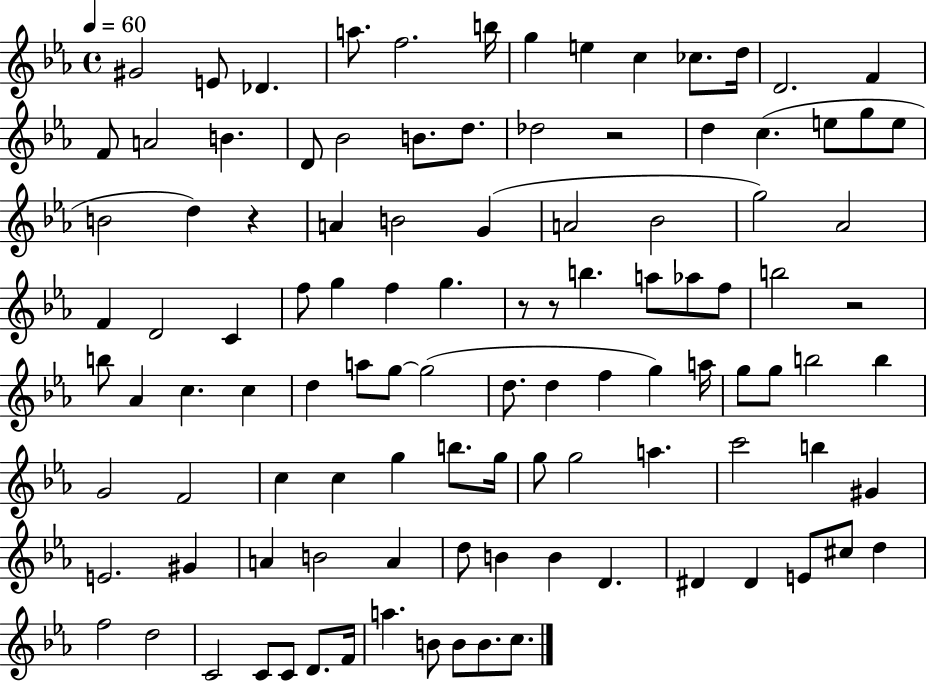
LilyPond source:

{
  \clef treble
  \time 4/4
  \defaultTimeSignature
  \key ees \major
  \tempo 4 = 60
  gis'2 e'8 des'4. | a''8. f''2. b''16 | g''4 e''4 c''4 ces''8. d''16 | d'2. f'4 | \break f'8 a'2 b'4. | d'8 bes'2 b'8. d''8. | des''2 r2 | d''4 c''4.( e''8 g''8 e''8 | \break b'2 d''4) r4 | a'4 b'2 g'4( | a'2 bes'2 | g''2) aes'2 | \break f'4 d'2 c'4 | f''8 g''4 f''4 g''4. | r8 r8 b''4. a''8 aes''8 f''8 | b''2 r2 | \break b''8 aes'4 c''4. c''4 | d''4 a''8 g''8~ g''2( | d''8. d''4 f''4 g''4) a''16 | g''8 g''8 b''2 b''4 | \break g'2 f'2 | c''4 c''4 g''4 b''8. g''16 | g''8 g''2 a''4. | c'''2 b''4 gis'4 | \break e'2. gis'4 | a'4 b'2 a'4 | d''8 b'4 b'4 d'4. | dis'4 dis'4 e'8 cis''8 d''4 | \break f''2 d''2 | c'2 c'8 c'8 d'8. f'16 | a''4. b'8 b'8 b'8. c''8. | \bar "|."
}